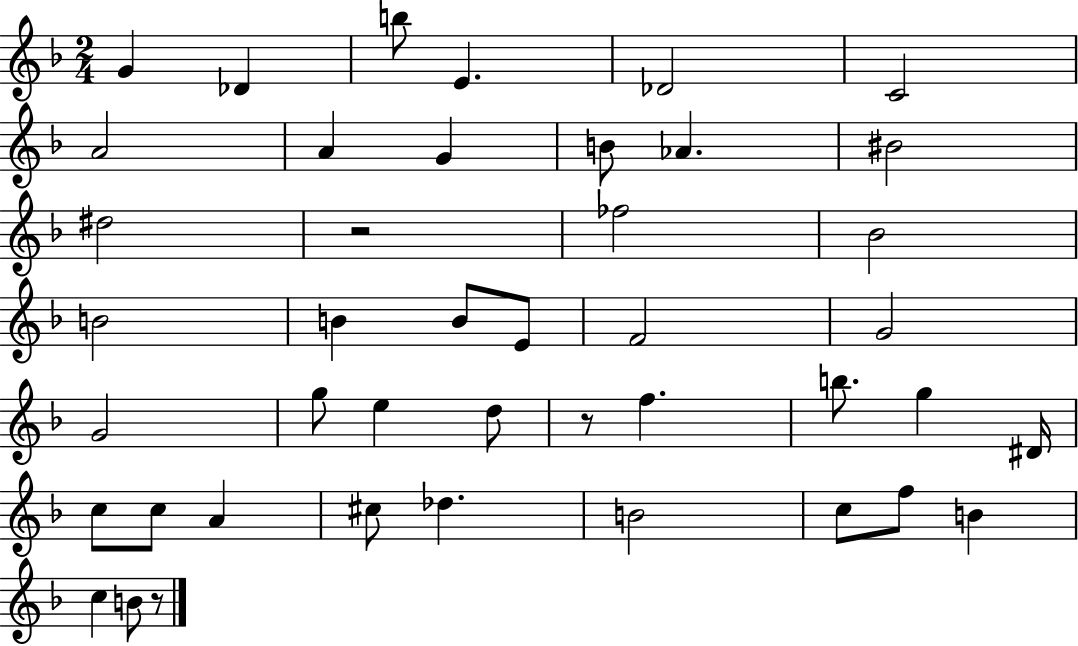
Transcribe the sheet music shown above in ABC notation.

X:1
T:
M:2/4
L:1/8
K:F
G2 _D2 | =b E3 | _D4 | C4 |
A4 | A2 G2 | =B _A3 | ^B4 |
^d4 | z4 | _f4 | B4 |
=B4 | =B2 =B E | F4 | G4 |
G4 | g e2 d | z f3 | =b3/2 g2 ^D/2 |
c c A2 | ^c _d3 | =B4 | c f =B2 |
c2 =B z |]